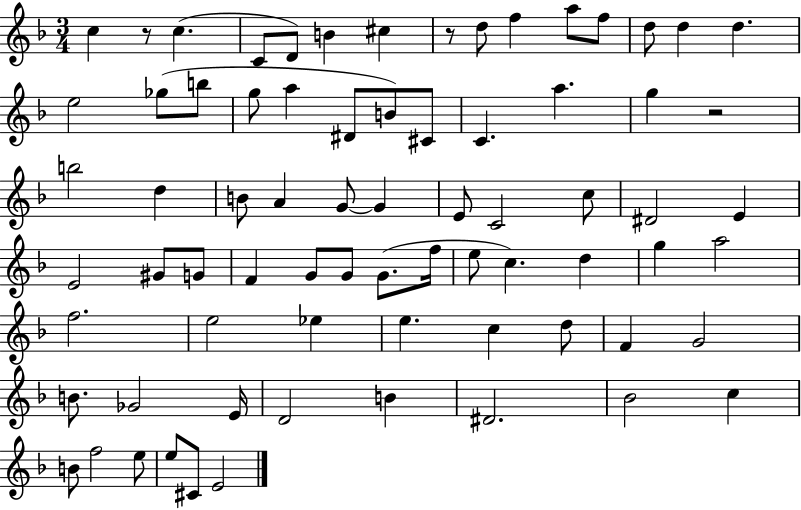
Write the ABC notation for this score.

X:1
T:
M:3/4
L:1/8
K:F
c2 z (c3 | C D) =B2 ^c2 | z d f2 a f | d d2 d3 |
e4 (_g =b | g a2 ^D =B) ^C | C3 a3 | g2 z4 |
=b4 d2 | =B A2 G- G2 | E C4 c | ^D4 E2 |
E4 ^G =G | F2 G G (G3/2 f/2 | e c3) d2 | g2 a4 |
f6 | e4 _e2 | e3 c2 d | F2 G4 |
=B3/2 _G4 E/2 | D4 =B2 | ^D6 | B4 c2 |
=B f4 e | e ^C E4 |]